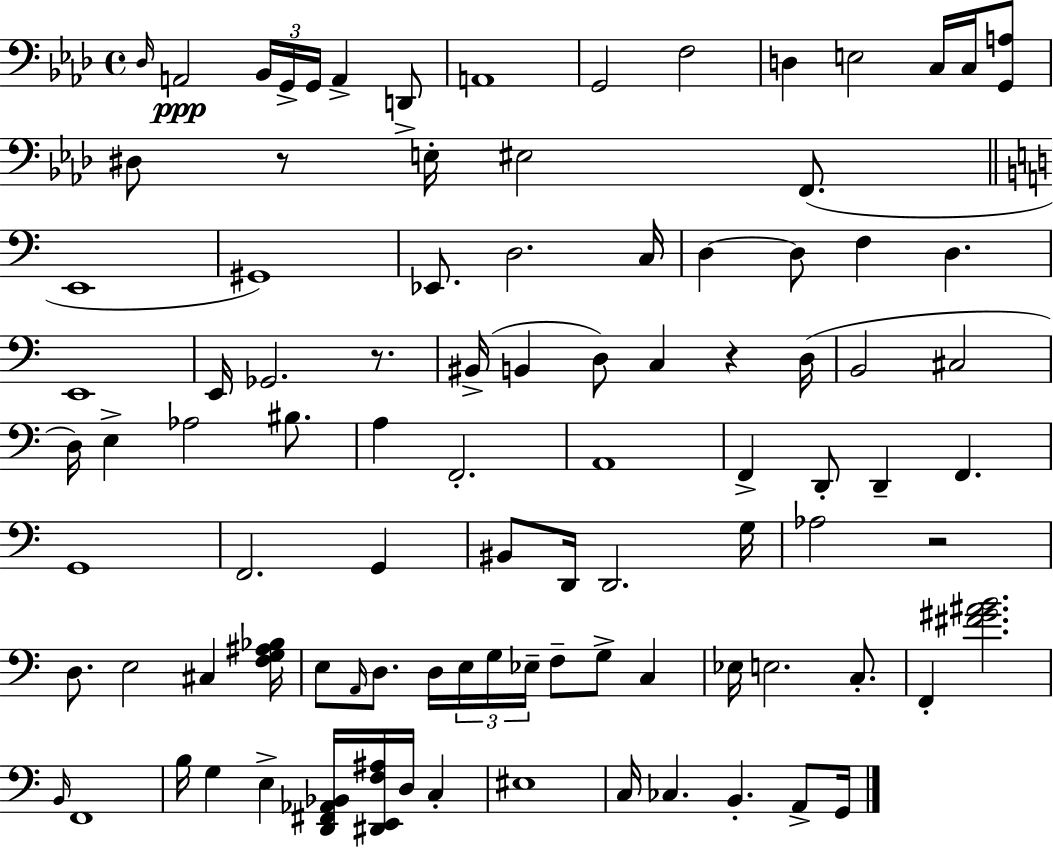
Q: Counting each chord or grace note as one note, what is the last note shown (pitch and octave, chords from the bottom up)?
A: G2